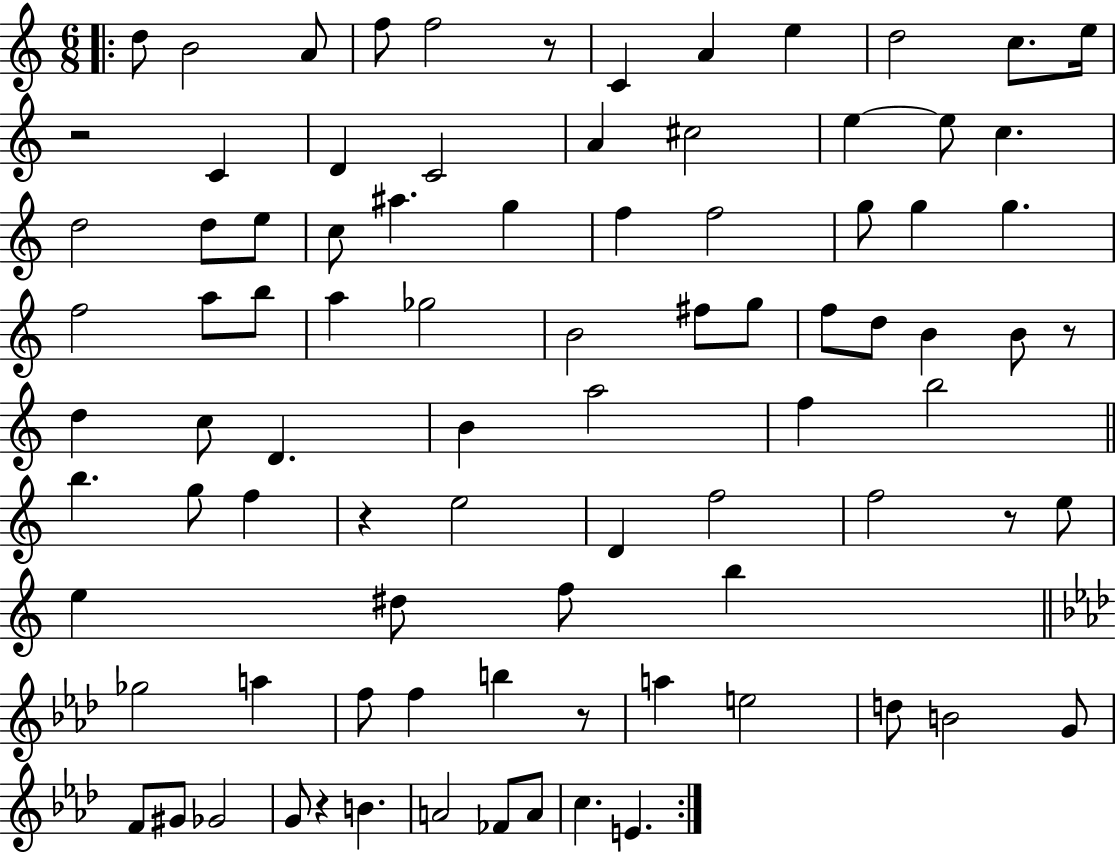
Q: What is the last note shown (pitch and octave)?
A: E4